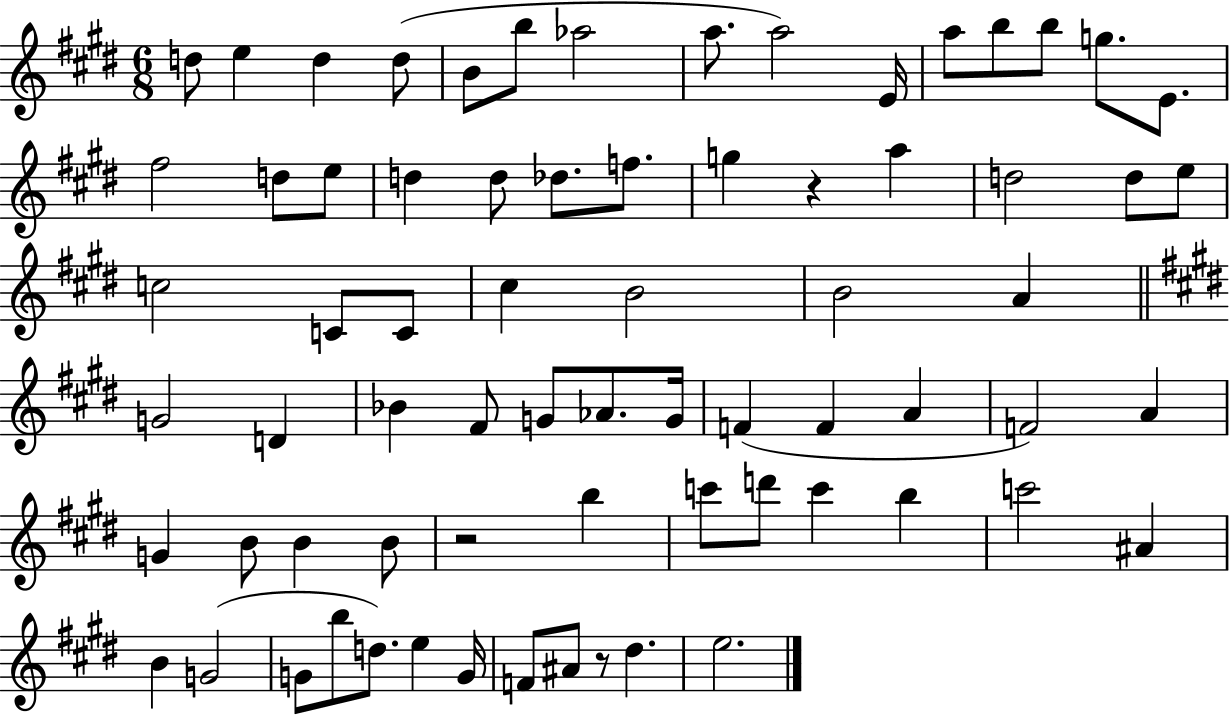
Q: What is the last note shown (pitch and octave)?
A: E5